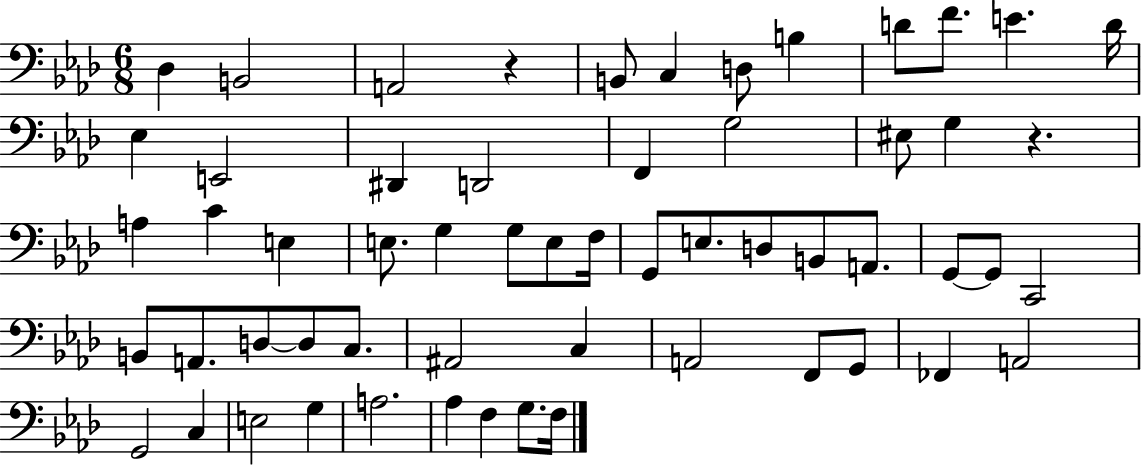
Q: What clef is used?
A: bass